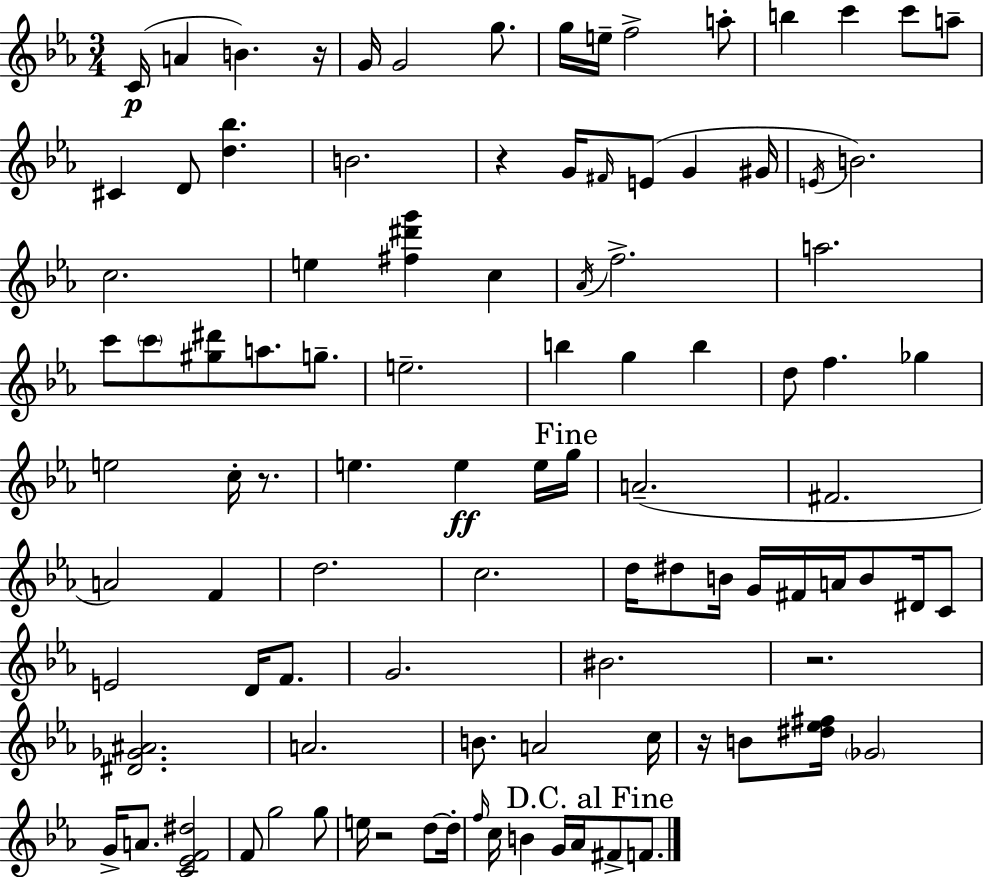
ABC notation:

X:1
T:
M:3/4
L:1/8
K:Eb
(!p!C/2 =A2 =B3) z/2 | G/2 G4 g3/2 | g/2 !tenuto!=e/2 !accent!f4 .=a | =b2 c'2 c' !tenuto!=a |
^C2 D [db]3 | =B6 | z2 G/2 {^F/2} (=E G2 ^G/2 | {/=E/2} =B6) |
c6 | =e2 [^f^d'g']2 c2 | {/A/2} !accent!f6 | =a6 |
c' c' [^g^d'] =a3/2 !tenuto!=g3/2 | !tenuto!=e6 | =b2 g2 =b2 | d f3 _g2 |
=e4 .c/2 z3/2 | =e3 !ff!=e2 =e/2 g/2 "^Fine"| (!tenuto!=A6 | ^F6 |
=A4) F2 | d6 | c6 | d/2 ^d =B/2 G/2 ^F/2 =A/2 =B ^D/2 C |
=E4 D/2 F3/2 | G6 | ^B6 | z6 |
[^D_G^A]6 | =A6 | =B3/2 =A4 c/2 | z/2 =B [^de^f]/2 _G4 |
!accent!G/2 =A3/2 [CEF^d]4 | F g4 g | =e/2 z4 d- .d/2 | {f/2} c/2 =B2 G/2 A/2 !accent!^F =F3/2 "^D.C. al Fine"|]